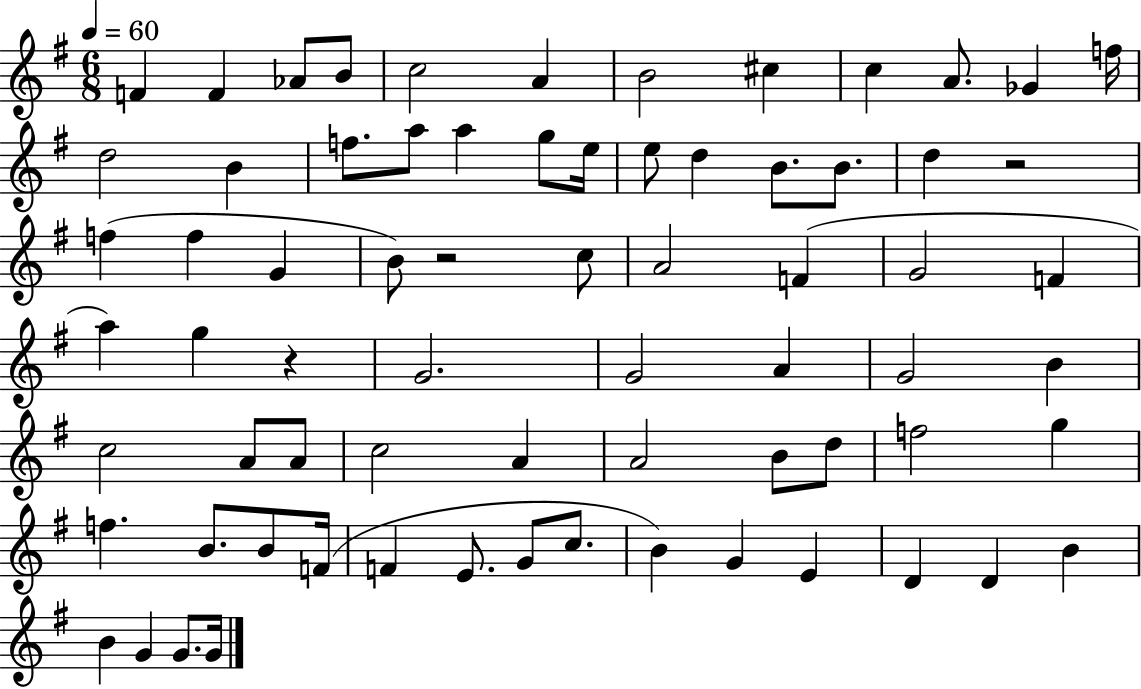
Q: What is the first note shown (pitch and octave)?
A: F4